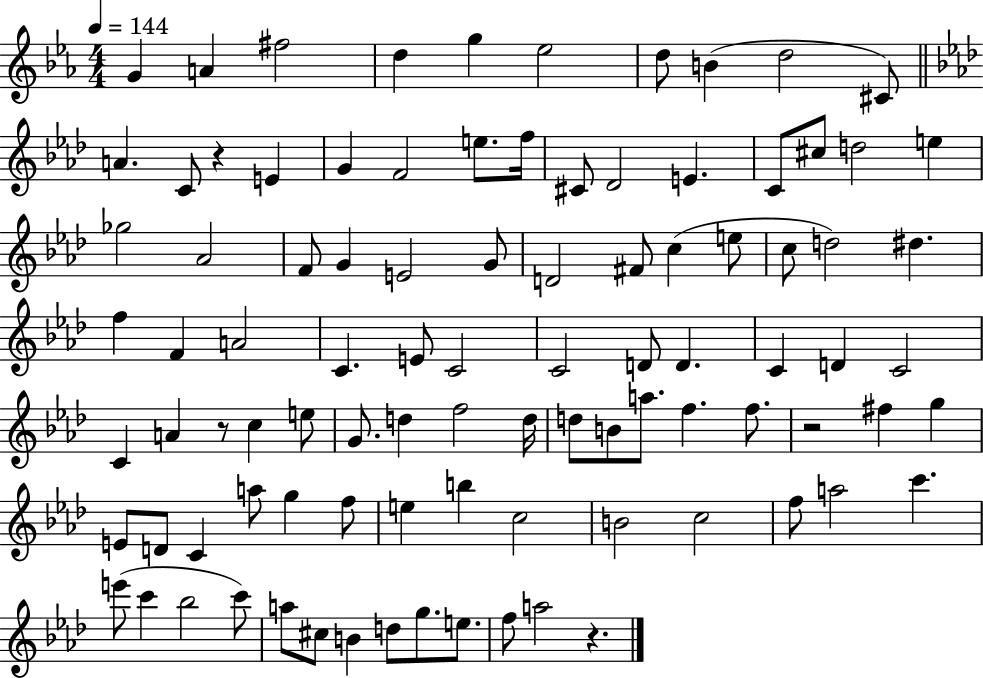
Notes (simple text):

G4/q A4/q F#5/h D5/q G5/q Eb5/h D5/e B4/q D5/h C#4/e A4/q. C4/e R/q E4/q G4/q F4/h E5/e. F5/s C#4/e Db4/h E4/q. C4/e C#5/e D5/h E5/q Gb5/h Ab4/h F4/e G4/q E4/h G4/e D4/h F#4/e C5/q E5/e C5/e D5/h D#5/q. F5/q F4/q A4/h C4/q. E4/e C4/h C4/h D4/e D4/q. C4/q D4/q C4/h C4/q A4/q R/e C5/q E5/e G4/e. D5/q F5/h D5/s D5/e B4/e A5/e. F5/q. F5/e. R/h F#5/q G5/q E4/e D4/e C4/q A5/e G5/q F5/e E5/q B5/q C5/h B4/h C5/h F5/e A5/h C6/q. E6/e C6/q Bb5/h C6/e A5/e C#5/e B4/q D5/e G5/e. E5/e. F5/e A5/h R/q.